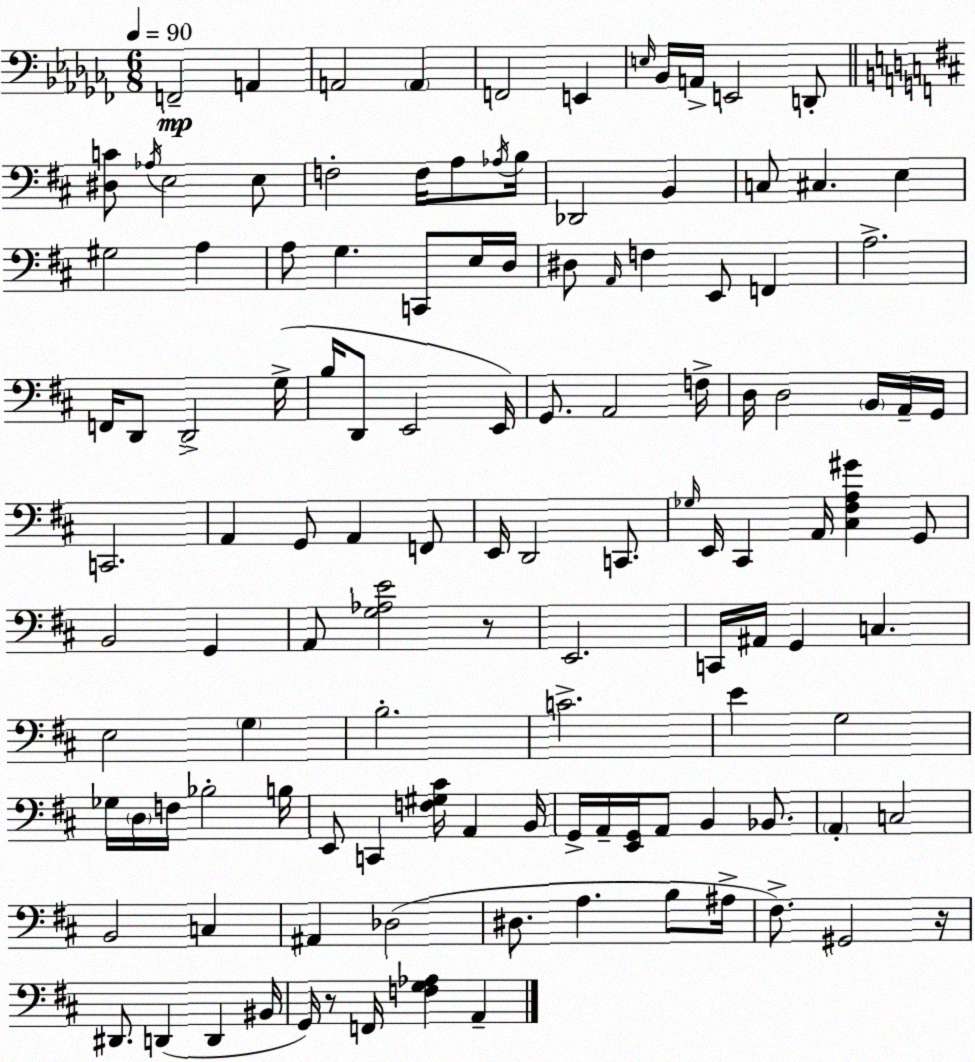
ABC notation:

X:1
T:
M:6/8
L:1/8
Q:1/4=90
K:Abm clef=bass
!mp!!tenuto!=F,,4 =A,,2 | =A,,4 =A,,2 | =F,,4 =E,,2 | {=E,/2} B,,/2 !accent!=A,,/2 =E,,4 .=D,, ||
K:Bm clef=bass
[^D,=C] {/_A,/2} E,4 E, | .=F,4 =F,/2 A, {/_A,/2} B,/2 | _D,,4 B,,2 | =C, ^C,3 E,2 |
^G,4 A,2 | A, G,3 =C,, E,/2 D,/2 | ^D, {A,,/2} =F,2 E,, =F,,2 | !accent!A,6 |
=F,,/2 D,, !accent!D,,4 (!accent!G,/2 | B,/2 D,, E,,4 E,,/2) | G,,3/2 A,,4 !accent!=F,/2 | D,/2 D,4 B,,/2 !tenuto!A,,/2 G,,/2 |
=C,,6 | A,,2 G,, A,,2 =F,, | E,,/2 D,,4 =C,,3/2 | {_G,/2} E,,/2 C,,2 A,,/2 [C,F,A,^G]2 =G,, |
B,,4 G,,2 | A,, [G,_A,E]4 z | E,,6 | =C,,/2 ^A,,/2 G,,2 =C,3 |
E,4 G,2 | .B,6 | !accent!=C6 | E2 G,4 |
_G,/2 D,/2 =F,/2 ._B,4 =B,/2 | E,, =C,,2 [=F,^G,^C]/2 A,,2 B,,/2 | !accent!G,,/2 !tenuto!A,,/2 [E,,G,,]/2 A,, B,,2 _B,,3/2 | .A,,2 =C,4 |
B,,4 =C,2 | ^A,,2 (_D,4 | ^D,3/2 A,3 B, !accent!^A,/2 | !accent!F,3/2) ^G,,4 z/2 |
^D,,3/2 (=D,,2 =D,,2 ^B,,/2 | G,,/2) z =F,,/2 [=F,G,_A,]2 !tenuto!=A,,2 |]